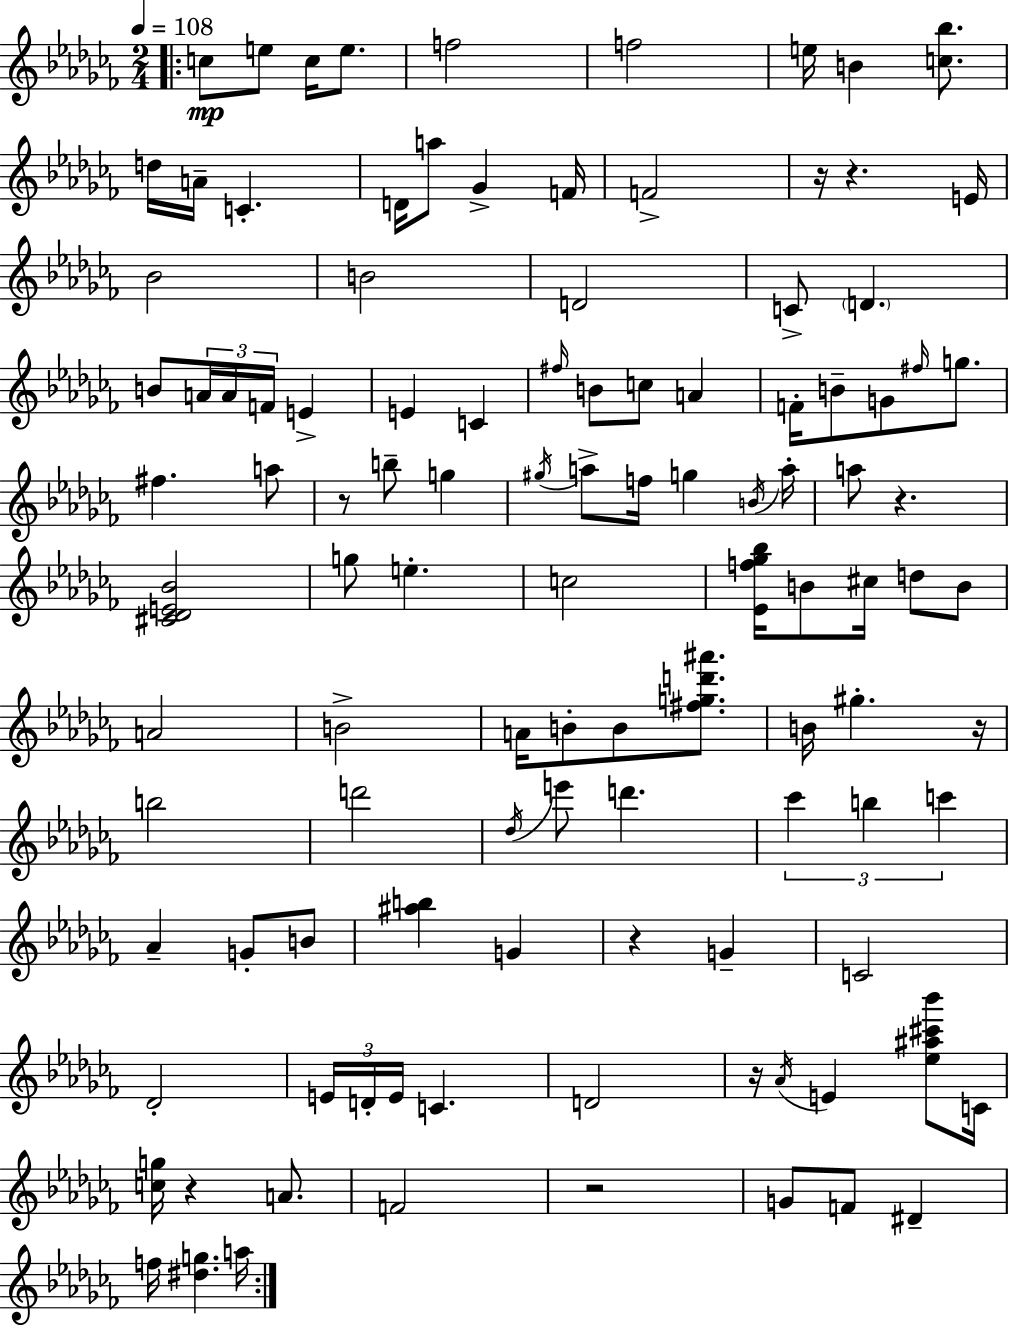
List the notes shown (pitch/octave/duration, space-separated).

C5/e E5/e C5/s E5/e. F5/h F5/h E5/s B4/q [C5,Bb5]/e. D5/s A4/s C4/q. D4/s A5/e Gb4/q F4/s F4/h R/s R/q. E4/s Bb4/h B4/h D4/h C4/e D4/q. B4/e 3(A4/s A4/s F4/s) E4/q E4/q C4/q {F#5/s} B4/e C5/e A4/q F4/s B4/e G4/e {F#5/s} G5/e. F#5/q. A5/e R/e B5/e G5/q {G#5/s} A5/e F5/s G5/q {B4/s} A5/s A5/e R/q. [C#4,Db4,E4,Bb4]/h G5/e E5/q. C5/h [Eb4,F5,Gb5,Bb5]/s B4/e C#5/s D5/e B4/e A4/h B4/h A4/s B4/e B4/e [F#5,G5,D6,A#6]/e. B4/s G#5/q. R/s B5/h D6/h {Db5/s} E6/e D6/q. 3(Cb6/q B5/q C6/q) Ab4/q G4/e B4/e [A#5,B5]/q G4/q R/q G4/q C4/h Db4/h 3(E4/s D4/s E4/s) C4/q. D4/h R/s {Ab4/s} E4/q [Eb5,A#5,C#6,Bb6]/e C4/s [C5,G5]/s R/q A4/e. F4/h R/h G4/e F4/e D#4/q F5/s [D#5,G5]/q. A5/s